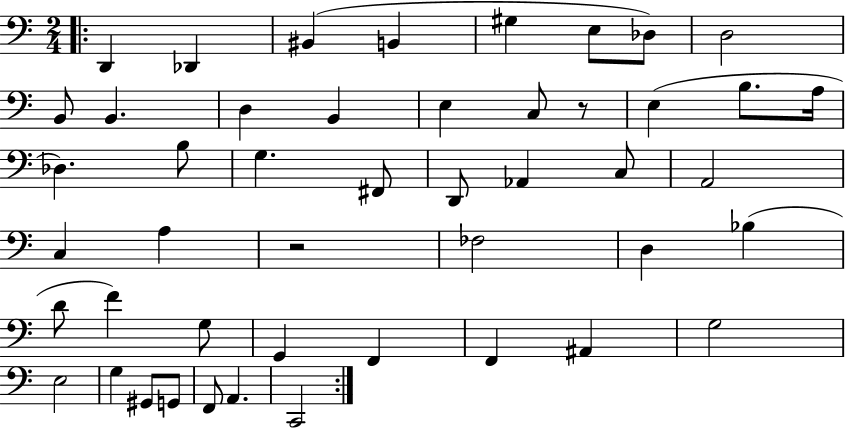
{
  \clef bass
  \numericTimeSignature
  \time 2/4
  \key c \major
  \repeat volta 2 { \bar ".|:" d,4 des,4 | bis,4( b,4 | gis4 e8 des8) | d2 | \break b,8 b,4. | d4 b,4 | e4 c8 r8 | e4( b8. a16 | \break des4.) b8 | g4. fis,8 | d,8 aes,4 c8 | a,2 | \break c4 a4 | r2 | fes2 | d4 bes4( | \break d'8 f'4) g8 | g,4 f,4 | f,4 ais,4 | g2 | \break e2 | g4 gis,8 g,8 | f,8 a,4. | c,2 | \break }
}